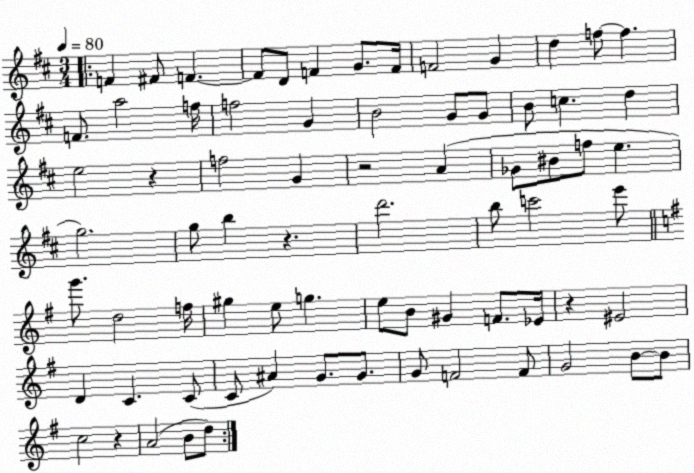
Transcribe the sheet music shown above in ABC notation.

X:1
T:
M:3/4
L:1/8
Q:1/4=80
K:D
|: =F2 ^F =F3- | =F D =F2 G3/2 =F/2 | =F4 G2 | d2 =f- =f3 |
=F3/2 a4 =f/2 | =f4 G2 | B4 G G | B =c3 d2 |
e4 z2 | =f4 G2 | z4 (A2 | _G ^B =f e3 |
g6) | g b2 z3 | d'6 | b =c'4 e' ||
K:G
g'3/2 d4 =f/2 | ^g2 e =g3 | e B ^G2 =F3/2 _E/2 | z2 ^E4 |
D2 C3 (C | C ^A2) G3/2 G3/2 | G =F4 =F | G4 B- B |
c4 z2 | (A4 B d) :|